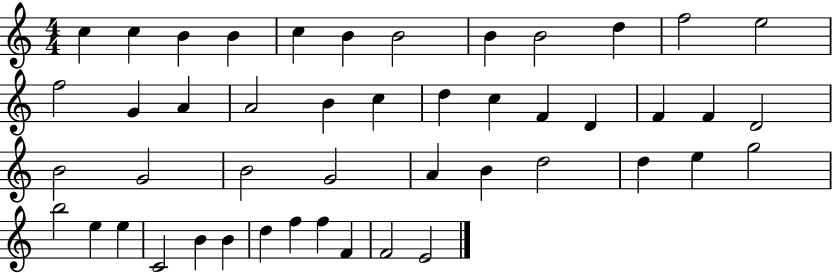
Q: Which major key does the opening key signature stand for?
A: C major